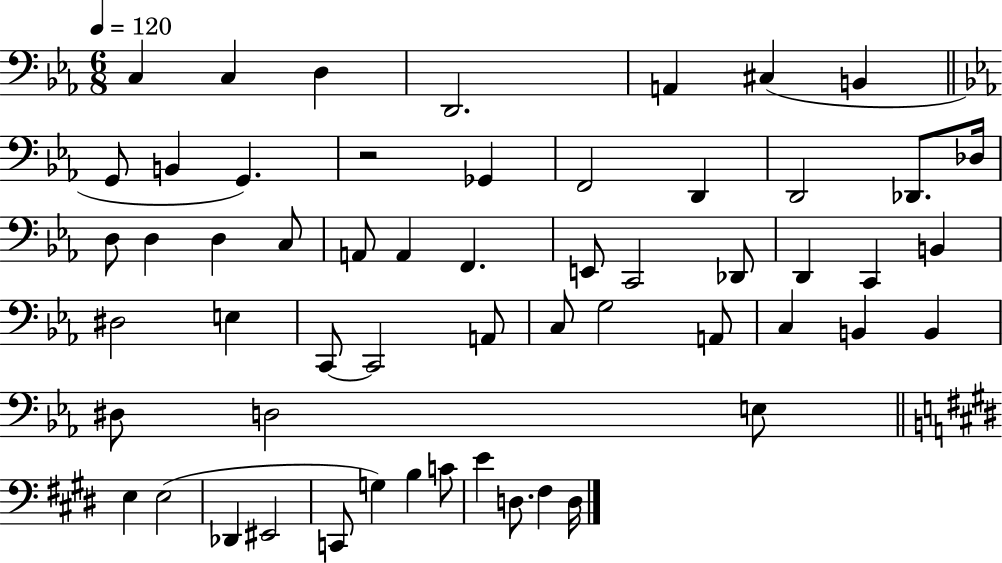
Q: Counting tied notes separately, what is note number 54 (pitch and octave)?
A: F#3